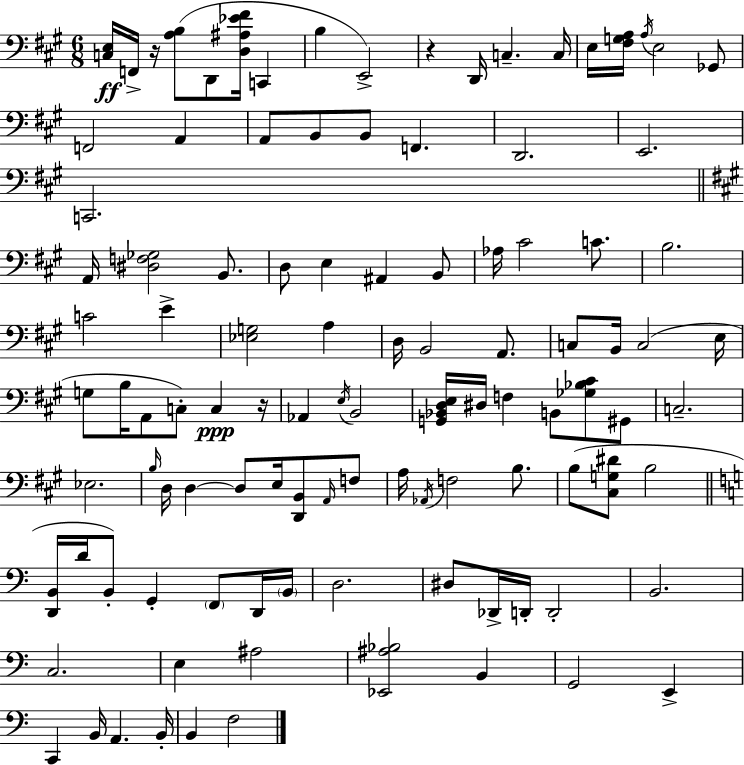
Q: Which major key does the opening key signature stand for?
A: A major